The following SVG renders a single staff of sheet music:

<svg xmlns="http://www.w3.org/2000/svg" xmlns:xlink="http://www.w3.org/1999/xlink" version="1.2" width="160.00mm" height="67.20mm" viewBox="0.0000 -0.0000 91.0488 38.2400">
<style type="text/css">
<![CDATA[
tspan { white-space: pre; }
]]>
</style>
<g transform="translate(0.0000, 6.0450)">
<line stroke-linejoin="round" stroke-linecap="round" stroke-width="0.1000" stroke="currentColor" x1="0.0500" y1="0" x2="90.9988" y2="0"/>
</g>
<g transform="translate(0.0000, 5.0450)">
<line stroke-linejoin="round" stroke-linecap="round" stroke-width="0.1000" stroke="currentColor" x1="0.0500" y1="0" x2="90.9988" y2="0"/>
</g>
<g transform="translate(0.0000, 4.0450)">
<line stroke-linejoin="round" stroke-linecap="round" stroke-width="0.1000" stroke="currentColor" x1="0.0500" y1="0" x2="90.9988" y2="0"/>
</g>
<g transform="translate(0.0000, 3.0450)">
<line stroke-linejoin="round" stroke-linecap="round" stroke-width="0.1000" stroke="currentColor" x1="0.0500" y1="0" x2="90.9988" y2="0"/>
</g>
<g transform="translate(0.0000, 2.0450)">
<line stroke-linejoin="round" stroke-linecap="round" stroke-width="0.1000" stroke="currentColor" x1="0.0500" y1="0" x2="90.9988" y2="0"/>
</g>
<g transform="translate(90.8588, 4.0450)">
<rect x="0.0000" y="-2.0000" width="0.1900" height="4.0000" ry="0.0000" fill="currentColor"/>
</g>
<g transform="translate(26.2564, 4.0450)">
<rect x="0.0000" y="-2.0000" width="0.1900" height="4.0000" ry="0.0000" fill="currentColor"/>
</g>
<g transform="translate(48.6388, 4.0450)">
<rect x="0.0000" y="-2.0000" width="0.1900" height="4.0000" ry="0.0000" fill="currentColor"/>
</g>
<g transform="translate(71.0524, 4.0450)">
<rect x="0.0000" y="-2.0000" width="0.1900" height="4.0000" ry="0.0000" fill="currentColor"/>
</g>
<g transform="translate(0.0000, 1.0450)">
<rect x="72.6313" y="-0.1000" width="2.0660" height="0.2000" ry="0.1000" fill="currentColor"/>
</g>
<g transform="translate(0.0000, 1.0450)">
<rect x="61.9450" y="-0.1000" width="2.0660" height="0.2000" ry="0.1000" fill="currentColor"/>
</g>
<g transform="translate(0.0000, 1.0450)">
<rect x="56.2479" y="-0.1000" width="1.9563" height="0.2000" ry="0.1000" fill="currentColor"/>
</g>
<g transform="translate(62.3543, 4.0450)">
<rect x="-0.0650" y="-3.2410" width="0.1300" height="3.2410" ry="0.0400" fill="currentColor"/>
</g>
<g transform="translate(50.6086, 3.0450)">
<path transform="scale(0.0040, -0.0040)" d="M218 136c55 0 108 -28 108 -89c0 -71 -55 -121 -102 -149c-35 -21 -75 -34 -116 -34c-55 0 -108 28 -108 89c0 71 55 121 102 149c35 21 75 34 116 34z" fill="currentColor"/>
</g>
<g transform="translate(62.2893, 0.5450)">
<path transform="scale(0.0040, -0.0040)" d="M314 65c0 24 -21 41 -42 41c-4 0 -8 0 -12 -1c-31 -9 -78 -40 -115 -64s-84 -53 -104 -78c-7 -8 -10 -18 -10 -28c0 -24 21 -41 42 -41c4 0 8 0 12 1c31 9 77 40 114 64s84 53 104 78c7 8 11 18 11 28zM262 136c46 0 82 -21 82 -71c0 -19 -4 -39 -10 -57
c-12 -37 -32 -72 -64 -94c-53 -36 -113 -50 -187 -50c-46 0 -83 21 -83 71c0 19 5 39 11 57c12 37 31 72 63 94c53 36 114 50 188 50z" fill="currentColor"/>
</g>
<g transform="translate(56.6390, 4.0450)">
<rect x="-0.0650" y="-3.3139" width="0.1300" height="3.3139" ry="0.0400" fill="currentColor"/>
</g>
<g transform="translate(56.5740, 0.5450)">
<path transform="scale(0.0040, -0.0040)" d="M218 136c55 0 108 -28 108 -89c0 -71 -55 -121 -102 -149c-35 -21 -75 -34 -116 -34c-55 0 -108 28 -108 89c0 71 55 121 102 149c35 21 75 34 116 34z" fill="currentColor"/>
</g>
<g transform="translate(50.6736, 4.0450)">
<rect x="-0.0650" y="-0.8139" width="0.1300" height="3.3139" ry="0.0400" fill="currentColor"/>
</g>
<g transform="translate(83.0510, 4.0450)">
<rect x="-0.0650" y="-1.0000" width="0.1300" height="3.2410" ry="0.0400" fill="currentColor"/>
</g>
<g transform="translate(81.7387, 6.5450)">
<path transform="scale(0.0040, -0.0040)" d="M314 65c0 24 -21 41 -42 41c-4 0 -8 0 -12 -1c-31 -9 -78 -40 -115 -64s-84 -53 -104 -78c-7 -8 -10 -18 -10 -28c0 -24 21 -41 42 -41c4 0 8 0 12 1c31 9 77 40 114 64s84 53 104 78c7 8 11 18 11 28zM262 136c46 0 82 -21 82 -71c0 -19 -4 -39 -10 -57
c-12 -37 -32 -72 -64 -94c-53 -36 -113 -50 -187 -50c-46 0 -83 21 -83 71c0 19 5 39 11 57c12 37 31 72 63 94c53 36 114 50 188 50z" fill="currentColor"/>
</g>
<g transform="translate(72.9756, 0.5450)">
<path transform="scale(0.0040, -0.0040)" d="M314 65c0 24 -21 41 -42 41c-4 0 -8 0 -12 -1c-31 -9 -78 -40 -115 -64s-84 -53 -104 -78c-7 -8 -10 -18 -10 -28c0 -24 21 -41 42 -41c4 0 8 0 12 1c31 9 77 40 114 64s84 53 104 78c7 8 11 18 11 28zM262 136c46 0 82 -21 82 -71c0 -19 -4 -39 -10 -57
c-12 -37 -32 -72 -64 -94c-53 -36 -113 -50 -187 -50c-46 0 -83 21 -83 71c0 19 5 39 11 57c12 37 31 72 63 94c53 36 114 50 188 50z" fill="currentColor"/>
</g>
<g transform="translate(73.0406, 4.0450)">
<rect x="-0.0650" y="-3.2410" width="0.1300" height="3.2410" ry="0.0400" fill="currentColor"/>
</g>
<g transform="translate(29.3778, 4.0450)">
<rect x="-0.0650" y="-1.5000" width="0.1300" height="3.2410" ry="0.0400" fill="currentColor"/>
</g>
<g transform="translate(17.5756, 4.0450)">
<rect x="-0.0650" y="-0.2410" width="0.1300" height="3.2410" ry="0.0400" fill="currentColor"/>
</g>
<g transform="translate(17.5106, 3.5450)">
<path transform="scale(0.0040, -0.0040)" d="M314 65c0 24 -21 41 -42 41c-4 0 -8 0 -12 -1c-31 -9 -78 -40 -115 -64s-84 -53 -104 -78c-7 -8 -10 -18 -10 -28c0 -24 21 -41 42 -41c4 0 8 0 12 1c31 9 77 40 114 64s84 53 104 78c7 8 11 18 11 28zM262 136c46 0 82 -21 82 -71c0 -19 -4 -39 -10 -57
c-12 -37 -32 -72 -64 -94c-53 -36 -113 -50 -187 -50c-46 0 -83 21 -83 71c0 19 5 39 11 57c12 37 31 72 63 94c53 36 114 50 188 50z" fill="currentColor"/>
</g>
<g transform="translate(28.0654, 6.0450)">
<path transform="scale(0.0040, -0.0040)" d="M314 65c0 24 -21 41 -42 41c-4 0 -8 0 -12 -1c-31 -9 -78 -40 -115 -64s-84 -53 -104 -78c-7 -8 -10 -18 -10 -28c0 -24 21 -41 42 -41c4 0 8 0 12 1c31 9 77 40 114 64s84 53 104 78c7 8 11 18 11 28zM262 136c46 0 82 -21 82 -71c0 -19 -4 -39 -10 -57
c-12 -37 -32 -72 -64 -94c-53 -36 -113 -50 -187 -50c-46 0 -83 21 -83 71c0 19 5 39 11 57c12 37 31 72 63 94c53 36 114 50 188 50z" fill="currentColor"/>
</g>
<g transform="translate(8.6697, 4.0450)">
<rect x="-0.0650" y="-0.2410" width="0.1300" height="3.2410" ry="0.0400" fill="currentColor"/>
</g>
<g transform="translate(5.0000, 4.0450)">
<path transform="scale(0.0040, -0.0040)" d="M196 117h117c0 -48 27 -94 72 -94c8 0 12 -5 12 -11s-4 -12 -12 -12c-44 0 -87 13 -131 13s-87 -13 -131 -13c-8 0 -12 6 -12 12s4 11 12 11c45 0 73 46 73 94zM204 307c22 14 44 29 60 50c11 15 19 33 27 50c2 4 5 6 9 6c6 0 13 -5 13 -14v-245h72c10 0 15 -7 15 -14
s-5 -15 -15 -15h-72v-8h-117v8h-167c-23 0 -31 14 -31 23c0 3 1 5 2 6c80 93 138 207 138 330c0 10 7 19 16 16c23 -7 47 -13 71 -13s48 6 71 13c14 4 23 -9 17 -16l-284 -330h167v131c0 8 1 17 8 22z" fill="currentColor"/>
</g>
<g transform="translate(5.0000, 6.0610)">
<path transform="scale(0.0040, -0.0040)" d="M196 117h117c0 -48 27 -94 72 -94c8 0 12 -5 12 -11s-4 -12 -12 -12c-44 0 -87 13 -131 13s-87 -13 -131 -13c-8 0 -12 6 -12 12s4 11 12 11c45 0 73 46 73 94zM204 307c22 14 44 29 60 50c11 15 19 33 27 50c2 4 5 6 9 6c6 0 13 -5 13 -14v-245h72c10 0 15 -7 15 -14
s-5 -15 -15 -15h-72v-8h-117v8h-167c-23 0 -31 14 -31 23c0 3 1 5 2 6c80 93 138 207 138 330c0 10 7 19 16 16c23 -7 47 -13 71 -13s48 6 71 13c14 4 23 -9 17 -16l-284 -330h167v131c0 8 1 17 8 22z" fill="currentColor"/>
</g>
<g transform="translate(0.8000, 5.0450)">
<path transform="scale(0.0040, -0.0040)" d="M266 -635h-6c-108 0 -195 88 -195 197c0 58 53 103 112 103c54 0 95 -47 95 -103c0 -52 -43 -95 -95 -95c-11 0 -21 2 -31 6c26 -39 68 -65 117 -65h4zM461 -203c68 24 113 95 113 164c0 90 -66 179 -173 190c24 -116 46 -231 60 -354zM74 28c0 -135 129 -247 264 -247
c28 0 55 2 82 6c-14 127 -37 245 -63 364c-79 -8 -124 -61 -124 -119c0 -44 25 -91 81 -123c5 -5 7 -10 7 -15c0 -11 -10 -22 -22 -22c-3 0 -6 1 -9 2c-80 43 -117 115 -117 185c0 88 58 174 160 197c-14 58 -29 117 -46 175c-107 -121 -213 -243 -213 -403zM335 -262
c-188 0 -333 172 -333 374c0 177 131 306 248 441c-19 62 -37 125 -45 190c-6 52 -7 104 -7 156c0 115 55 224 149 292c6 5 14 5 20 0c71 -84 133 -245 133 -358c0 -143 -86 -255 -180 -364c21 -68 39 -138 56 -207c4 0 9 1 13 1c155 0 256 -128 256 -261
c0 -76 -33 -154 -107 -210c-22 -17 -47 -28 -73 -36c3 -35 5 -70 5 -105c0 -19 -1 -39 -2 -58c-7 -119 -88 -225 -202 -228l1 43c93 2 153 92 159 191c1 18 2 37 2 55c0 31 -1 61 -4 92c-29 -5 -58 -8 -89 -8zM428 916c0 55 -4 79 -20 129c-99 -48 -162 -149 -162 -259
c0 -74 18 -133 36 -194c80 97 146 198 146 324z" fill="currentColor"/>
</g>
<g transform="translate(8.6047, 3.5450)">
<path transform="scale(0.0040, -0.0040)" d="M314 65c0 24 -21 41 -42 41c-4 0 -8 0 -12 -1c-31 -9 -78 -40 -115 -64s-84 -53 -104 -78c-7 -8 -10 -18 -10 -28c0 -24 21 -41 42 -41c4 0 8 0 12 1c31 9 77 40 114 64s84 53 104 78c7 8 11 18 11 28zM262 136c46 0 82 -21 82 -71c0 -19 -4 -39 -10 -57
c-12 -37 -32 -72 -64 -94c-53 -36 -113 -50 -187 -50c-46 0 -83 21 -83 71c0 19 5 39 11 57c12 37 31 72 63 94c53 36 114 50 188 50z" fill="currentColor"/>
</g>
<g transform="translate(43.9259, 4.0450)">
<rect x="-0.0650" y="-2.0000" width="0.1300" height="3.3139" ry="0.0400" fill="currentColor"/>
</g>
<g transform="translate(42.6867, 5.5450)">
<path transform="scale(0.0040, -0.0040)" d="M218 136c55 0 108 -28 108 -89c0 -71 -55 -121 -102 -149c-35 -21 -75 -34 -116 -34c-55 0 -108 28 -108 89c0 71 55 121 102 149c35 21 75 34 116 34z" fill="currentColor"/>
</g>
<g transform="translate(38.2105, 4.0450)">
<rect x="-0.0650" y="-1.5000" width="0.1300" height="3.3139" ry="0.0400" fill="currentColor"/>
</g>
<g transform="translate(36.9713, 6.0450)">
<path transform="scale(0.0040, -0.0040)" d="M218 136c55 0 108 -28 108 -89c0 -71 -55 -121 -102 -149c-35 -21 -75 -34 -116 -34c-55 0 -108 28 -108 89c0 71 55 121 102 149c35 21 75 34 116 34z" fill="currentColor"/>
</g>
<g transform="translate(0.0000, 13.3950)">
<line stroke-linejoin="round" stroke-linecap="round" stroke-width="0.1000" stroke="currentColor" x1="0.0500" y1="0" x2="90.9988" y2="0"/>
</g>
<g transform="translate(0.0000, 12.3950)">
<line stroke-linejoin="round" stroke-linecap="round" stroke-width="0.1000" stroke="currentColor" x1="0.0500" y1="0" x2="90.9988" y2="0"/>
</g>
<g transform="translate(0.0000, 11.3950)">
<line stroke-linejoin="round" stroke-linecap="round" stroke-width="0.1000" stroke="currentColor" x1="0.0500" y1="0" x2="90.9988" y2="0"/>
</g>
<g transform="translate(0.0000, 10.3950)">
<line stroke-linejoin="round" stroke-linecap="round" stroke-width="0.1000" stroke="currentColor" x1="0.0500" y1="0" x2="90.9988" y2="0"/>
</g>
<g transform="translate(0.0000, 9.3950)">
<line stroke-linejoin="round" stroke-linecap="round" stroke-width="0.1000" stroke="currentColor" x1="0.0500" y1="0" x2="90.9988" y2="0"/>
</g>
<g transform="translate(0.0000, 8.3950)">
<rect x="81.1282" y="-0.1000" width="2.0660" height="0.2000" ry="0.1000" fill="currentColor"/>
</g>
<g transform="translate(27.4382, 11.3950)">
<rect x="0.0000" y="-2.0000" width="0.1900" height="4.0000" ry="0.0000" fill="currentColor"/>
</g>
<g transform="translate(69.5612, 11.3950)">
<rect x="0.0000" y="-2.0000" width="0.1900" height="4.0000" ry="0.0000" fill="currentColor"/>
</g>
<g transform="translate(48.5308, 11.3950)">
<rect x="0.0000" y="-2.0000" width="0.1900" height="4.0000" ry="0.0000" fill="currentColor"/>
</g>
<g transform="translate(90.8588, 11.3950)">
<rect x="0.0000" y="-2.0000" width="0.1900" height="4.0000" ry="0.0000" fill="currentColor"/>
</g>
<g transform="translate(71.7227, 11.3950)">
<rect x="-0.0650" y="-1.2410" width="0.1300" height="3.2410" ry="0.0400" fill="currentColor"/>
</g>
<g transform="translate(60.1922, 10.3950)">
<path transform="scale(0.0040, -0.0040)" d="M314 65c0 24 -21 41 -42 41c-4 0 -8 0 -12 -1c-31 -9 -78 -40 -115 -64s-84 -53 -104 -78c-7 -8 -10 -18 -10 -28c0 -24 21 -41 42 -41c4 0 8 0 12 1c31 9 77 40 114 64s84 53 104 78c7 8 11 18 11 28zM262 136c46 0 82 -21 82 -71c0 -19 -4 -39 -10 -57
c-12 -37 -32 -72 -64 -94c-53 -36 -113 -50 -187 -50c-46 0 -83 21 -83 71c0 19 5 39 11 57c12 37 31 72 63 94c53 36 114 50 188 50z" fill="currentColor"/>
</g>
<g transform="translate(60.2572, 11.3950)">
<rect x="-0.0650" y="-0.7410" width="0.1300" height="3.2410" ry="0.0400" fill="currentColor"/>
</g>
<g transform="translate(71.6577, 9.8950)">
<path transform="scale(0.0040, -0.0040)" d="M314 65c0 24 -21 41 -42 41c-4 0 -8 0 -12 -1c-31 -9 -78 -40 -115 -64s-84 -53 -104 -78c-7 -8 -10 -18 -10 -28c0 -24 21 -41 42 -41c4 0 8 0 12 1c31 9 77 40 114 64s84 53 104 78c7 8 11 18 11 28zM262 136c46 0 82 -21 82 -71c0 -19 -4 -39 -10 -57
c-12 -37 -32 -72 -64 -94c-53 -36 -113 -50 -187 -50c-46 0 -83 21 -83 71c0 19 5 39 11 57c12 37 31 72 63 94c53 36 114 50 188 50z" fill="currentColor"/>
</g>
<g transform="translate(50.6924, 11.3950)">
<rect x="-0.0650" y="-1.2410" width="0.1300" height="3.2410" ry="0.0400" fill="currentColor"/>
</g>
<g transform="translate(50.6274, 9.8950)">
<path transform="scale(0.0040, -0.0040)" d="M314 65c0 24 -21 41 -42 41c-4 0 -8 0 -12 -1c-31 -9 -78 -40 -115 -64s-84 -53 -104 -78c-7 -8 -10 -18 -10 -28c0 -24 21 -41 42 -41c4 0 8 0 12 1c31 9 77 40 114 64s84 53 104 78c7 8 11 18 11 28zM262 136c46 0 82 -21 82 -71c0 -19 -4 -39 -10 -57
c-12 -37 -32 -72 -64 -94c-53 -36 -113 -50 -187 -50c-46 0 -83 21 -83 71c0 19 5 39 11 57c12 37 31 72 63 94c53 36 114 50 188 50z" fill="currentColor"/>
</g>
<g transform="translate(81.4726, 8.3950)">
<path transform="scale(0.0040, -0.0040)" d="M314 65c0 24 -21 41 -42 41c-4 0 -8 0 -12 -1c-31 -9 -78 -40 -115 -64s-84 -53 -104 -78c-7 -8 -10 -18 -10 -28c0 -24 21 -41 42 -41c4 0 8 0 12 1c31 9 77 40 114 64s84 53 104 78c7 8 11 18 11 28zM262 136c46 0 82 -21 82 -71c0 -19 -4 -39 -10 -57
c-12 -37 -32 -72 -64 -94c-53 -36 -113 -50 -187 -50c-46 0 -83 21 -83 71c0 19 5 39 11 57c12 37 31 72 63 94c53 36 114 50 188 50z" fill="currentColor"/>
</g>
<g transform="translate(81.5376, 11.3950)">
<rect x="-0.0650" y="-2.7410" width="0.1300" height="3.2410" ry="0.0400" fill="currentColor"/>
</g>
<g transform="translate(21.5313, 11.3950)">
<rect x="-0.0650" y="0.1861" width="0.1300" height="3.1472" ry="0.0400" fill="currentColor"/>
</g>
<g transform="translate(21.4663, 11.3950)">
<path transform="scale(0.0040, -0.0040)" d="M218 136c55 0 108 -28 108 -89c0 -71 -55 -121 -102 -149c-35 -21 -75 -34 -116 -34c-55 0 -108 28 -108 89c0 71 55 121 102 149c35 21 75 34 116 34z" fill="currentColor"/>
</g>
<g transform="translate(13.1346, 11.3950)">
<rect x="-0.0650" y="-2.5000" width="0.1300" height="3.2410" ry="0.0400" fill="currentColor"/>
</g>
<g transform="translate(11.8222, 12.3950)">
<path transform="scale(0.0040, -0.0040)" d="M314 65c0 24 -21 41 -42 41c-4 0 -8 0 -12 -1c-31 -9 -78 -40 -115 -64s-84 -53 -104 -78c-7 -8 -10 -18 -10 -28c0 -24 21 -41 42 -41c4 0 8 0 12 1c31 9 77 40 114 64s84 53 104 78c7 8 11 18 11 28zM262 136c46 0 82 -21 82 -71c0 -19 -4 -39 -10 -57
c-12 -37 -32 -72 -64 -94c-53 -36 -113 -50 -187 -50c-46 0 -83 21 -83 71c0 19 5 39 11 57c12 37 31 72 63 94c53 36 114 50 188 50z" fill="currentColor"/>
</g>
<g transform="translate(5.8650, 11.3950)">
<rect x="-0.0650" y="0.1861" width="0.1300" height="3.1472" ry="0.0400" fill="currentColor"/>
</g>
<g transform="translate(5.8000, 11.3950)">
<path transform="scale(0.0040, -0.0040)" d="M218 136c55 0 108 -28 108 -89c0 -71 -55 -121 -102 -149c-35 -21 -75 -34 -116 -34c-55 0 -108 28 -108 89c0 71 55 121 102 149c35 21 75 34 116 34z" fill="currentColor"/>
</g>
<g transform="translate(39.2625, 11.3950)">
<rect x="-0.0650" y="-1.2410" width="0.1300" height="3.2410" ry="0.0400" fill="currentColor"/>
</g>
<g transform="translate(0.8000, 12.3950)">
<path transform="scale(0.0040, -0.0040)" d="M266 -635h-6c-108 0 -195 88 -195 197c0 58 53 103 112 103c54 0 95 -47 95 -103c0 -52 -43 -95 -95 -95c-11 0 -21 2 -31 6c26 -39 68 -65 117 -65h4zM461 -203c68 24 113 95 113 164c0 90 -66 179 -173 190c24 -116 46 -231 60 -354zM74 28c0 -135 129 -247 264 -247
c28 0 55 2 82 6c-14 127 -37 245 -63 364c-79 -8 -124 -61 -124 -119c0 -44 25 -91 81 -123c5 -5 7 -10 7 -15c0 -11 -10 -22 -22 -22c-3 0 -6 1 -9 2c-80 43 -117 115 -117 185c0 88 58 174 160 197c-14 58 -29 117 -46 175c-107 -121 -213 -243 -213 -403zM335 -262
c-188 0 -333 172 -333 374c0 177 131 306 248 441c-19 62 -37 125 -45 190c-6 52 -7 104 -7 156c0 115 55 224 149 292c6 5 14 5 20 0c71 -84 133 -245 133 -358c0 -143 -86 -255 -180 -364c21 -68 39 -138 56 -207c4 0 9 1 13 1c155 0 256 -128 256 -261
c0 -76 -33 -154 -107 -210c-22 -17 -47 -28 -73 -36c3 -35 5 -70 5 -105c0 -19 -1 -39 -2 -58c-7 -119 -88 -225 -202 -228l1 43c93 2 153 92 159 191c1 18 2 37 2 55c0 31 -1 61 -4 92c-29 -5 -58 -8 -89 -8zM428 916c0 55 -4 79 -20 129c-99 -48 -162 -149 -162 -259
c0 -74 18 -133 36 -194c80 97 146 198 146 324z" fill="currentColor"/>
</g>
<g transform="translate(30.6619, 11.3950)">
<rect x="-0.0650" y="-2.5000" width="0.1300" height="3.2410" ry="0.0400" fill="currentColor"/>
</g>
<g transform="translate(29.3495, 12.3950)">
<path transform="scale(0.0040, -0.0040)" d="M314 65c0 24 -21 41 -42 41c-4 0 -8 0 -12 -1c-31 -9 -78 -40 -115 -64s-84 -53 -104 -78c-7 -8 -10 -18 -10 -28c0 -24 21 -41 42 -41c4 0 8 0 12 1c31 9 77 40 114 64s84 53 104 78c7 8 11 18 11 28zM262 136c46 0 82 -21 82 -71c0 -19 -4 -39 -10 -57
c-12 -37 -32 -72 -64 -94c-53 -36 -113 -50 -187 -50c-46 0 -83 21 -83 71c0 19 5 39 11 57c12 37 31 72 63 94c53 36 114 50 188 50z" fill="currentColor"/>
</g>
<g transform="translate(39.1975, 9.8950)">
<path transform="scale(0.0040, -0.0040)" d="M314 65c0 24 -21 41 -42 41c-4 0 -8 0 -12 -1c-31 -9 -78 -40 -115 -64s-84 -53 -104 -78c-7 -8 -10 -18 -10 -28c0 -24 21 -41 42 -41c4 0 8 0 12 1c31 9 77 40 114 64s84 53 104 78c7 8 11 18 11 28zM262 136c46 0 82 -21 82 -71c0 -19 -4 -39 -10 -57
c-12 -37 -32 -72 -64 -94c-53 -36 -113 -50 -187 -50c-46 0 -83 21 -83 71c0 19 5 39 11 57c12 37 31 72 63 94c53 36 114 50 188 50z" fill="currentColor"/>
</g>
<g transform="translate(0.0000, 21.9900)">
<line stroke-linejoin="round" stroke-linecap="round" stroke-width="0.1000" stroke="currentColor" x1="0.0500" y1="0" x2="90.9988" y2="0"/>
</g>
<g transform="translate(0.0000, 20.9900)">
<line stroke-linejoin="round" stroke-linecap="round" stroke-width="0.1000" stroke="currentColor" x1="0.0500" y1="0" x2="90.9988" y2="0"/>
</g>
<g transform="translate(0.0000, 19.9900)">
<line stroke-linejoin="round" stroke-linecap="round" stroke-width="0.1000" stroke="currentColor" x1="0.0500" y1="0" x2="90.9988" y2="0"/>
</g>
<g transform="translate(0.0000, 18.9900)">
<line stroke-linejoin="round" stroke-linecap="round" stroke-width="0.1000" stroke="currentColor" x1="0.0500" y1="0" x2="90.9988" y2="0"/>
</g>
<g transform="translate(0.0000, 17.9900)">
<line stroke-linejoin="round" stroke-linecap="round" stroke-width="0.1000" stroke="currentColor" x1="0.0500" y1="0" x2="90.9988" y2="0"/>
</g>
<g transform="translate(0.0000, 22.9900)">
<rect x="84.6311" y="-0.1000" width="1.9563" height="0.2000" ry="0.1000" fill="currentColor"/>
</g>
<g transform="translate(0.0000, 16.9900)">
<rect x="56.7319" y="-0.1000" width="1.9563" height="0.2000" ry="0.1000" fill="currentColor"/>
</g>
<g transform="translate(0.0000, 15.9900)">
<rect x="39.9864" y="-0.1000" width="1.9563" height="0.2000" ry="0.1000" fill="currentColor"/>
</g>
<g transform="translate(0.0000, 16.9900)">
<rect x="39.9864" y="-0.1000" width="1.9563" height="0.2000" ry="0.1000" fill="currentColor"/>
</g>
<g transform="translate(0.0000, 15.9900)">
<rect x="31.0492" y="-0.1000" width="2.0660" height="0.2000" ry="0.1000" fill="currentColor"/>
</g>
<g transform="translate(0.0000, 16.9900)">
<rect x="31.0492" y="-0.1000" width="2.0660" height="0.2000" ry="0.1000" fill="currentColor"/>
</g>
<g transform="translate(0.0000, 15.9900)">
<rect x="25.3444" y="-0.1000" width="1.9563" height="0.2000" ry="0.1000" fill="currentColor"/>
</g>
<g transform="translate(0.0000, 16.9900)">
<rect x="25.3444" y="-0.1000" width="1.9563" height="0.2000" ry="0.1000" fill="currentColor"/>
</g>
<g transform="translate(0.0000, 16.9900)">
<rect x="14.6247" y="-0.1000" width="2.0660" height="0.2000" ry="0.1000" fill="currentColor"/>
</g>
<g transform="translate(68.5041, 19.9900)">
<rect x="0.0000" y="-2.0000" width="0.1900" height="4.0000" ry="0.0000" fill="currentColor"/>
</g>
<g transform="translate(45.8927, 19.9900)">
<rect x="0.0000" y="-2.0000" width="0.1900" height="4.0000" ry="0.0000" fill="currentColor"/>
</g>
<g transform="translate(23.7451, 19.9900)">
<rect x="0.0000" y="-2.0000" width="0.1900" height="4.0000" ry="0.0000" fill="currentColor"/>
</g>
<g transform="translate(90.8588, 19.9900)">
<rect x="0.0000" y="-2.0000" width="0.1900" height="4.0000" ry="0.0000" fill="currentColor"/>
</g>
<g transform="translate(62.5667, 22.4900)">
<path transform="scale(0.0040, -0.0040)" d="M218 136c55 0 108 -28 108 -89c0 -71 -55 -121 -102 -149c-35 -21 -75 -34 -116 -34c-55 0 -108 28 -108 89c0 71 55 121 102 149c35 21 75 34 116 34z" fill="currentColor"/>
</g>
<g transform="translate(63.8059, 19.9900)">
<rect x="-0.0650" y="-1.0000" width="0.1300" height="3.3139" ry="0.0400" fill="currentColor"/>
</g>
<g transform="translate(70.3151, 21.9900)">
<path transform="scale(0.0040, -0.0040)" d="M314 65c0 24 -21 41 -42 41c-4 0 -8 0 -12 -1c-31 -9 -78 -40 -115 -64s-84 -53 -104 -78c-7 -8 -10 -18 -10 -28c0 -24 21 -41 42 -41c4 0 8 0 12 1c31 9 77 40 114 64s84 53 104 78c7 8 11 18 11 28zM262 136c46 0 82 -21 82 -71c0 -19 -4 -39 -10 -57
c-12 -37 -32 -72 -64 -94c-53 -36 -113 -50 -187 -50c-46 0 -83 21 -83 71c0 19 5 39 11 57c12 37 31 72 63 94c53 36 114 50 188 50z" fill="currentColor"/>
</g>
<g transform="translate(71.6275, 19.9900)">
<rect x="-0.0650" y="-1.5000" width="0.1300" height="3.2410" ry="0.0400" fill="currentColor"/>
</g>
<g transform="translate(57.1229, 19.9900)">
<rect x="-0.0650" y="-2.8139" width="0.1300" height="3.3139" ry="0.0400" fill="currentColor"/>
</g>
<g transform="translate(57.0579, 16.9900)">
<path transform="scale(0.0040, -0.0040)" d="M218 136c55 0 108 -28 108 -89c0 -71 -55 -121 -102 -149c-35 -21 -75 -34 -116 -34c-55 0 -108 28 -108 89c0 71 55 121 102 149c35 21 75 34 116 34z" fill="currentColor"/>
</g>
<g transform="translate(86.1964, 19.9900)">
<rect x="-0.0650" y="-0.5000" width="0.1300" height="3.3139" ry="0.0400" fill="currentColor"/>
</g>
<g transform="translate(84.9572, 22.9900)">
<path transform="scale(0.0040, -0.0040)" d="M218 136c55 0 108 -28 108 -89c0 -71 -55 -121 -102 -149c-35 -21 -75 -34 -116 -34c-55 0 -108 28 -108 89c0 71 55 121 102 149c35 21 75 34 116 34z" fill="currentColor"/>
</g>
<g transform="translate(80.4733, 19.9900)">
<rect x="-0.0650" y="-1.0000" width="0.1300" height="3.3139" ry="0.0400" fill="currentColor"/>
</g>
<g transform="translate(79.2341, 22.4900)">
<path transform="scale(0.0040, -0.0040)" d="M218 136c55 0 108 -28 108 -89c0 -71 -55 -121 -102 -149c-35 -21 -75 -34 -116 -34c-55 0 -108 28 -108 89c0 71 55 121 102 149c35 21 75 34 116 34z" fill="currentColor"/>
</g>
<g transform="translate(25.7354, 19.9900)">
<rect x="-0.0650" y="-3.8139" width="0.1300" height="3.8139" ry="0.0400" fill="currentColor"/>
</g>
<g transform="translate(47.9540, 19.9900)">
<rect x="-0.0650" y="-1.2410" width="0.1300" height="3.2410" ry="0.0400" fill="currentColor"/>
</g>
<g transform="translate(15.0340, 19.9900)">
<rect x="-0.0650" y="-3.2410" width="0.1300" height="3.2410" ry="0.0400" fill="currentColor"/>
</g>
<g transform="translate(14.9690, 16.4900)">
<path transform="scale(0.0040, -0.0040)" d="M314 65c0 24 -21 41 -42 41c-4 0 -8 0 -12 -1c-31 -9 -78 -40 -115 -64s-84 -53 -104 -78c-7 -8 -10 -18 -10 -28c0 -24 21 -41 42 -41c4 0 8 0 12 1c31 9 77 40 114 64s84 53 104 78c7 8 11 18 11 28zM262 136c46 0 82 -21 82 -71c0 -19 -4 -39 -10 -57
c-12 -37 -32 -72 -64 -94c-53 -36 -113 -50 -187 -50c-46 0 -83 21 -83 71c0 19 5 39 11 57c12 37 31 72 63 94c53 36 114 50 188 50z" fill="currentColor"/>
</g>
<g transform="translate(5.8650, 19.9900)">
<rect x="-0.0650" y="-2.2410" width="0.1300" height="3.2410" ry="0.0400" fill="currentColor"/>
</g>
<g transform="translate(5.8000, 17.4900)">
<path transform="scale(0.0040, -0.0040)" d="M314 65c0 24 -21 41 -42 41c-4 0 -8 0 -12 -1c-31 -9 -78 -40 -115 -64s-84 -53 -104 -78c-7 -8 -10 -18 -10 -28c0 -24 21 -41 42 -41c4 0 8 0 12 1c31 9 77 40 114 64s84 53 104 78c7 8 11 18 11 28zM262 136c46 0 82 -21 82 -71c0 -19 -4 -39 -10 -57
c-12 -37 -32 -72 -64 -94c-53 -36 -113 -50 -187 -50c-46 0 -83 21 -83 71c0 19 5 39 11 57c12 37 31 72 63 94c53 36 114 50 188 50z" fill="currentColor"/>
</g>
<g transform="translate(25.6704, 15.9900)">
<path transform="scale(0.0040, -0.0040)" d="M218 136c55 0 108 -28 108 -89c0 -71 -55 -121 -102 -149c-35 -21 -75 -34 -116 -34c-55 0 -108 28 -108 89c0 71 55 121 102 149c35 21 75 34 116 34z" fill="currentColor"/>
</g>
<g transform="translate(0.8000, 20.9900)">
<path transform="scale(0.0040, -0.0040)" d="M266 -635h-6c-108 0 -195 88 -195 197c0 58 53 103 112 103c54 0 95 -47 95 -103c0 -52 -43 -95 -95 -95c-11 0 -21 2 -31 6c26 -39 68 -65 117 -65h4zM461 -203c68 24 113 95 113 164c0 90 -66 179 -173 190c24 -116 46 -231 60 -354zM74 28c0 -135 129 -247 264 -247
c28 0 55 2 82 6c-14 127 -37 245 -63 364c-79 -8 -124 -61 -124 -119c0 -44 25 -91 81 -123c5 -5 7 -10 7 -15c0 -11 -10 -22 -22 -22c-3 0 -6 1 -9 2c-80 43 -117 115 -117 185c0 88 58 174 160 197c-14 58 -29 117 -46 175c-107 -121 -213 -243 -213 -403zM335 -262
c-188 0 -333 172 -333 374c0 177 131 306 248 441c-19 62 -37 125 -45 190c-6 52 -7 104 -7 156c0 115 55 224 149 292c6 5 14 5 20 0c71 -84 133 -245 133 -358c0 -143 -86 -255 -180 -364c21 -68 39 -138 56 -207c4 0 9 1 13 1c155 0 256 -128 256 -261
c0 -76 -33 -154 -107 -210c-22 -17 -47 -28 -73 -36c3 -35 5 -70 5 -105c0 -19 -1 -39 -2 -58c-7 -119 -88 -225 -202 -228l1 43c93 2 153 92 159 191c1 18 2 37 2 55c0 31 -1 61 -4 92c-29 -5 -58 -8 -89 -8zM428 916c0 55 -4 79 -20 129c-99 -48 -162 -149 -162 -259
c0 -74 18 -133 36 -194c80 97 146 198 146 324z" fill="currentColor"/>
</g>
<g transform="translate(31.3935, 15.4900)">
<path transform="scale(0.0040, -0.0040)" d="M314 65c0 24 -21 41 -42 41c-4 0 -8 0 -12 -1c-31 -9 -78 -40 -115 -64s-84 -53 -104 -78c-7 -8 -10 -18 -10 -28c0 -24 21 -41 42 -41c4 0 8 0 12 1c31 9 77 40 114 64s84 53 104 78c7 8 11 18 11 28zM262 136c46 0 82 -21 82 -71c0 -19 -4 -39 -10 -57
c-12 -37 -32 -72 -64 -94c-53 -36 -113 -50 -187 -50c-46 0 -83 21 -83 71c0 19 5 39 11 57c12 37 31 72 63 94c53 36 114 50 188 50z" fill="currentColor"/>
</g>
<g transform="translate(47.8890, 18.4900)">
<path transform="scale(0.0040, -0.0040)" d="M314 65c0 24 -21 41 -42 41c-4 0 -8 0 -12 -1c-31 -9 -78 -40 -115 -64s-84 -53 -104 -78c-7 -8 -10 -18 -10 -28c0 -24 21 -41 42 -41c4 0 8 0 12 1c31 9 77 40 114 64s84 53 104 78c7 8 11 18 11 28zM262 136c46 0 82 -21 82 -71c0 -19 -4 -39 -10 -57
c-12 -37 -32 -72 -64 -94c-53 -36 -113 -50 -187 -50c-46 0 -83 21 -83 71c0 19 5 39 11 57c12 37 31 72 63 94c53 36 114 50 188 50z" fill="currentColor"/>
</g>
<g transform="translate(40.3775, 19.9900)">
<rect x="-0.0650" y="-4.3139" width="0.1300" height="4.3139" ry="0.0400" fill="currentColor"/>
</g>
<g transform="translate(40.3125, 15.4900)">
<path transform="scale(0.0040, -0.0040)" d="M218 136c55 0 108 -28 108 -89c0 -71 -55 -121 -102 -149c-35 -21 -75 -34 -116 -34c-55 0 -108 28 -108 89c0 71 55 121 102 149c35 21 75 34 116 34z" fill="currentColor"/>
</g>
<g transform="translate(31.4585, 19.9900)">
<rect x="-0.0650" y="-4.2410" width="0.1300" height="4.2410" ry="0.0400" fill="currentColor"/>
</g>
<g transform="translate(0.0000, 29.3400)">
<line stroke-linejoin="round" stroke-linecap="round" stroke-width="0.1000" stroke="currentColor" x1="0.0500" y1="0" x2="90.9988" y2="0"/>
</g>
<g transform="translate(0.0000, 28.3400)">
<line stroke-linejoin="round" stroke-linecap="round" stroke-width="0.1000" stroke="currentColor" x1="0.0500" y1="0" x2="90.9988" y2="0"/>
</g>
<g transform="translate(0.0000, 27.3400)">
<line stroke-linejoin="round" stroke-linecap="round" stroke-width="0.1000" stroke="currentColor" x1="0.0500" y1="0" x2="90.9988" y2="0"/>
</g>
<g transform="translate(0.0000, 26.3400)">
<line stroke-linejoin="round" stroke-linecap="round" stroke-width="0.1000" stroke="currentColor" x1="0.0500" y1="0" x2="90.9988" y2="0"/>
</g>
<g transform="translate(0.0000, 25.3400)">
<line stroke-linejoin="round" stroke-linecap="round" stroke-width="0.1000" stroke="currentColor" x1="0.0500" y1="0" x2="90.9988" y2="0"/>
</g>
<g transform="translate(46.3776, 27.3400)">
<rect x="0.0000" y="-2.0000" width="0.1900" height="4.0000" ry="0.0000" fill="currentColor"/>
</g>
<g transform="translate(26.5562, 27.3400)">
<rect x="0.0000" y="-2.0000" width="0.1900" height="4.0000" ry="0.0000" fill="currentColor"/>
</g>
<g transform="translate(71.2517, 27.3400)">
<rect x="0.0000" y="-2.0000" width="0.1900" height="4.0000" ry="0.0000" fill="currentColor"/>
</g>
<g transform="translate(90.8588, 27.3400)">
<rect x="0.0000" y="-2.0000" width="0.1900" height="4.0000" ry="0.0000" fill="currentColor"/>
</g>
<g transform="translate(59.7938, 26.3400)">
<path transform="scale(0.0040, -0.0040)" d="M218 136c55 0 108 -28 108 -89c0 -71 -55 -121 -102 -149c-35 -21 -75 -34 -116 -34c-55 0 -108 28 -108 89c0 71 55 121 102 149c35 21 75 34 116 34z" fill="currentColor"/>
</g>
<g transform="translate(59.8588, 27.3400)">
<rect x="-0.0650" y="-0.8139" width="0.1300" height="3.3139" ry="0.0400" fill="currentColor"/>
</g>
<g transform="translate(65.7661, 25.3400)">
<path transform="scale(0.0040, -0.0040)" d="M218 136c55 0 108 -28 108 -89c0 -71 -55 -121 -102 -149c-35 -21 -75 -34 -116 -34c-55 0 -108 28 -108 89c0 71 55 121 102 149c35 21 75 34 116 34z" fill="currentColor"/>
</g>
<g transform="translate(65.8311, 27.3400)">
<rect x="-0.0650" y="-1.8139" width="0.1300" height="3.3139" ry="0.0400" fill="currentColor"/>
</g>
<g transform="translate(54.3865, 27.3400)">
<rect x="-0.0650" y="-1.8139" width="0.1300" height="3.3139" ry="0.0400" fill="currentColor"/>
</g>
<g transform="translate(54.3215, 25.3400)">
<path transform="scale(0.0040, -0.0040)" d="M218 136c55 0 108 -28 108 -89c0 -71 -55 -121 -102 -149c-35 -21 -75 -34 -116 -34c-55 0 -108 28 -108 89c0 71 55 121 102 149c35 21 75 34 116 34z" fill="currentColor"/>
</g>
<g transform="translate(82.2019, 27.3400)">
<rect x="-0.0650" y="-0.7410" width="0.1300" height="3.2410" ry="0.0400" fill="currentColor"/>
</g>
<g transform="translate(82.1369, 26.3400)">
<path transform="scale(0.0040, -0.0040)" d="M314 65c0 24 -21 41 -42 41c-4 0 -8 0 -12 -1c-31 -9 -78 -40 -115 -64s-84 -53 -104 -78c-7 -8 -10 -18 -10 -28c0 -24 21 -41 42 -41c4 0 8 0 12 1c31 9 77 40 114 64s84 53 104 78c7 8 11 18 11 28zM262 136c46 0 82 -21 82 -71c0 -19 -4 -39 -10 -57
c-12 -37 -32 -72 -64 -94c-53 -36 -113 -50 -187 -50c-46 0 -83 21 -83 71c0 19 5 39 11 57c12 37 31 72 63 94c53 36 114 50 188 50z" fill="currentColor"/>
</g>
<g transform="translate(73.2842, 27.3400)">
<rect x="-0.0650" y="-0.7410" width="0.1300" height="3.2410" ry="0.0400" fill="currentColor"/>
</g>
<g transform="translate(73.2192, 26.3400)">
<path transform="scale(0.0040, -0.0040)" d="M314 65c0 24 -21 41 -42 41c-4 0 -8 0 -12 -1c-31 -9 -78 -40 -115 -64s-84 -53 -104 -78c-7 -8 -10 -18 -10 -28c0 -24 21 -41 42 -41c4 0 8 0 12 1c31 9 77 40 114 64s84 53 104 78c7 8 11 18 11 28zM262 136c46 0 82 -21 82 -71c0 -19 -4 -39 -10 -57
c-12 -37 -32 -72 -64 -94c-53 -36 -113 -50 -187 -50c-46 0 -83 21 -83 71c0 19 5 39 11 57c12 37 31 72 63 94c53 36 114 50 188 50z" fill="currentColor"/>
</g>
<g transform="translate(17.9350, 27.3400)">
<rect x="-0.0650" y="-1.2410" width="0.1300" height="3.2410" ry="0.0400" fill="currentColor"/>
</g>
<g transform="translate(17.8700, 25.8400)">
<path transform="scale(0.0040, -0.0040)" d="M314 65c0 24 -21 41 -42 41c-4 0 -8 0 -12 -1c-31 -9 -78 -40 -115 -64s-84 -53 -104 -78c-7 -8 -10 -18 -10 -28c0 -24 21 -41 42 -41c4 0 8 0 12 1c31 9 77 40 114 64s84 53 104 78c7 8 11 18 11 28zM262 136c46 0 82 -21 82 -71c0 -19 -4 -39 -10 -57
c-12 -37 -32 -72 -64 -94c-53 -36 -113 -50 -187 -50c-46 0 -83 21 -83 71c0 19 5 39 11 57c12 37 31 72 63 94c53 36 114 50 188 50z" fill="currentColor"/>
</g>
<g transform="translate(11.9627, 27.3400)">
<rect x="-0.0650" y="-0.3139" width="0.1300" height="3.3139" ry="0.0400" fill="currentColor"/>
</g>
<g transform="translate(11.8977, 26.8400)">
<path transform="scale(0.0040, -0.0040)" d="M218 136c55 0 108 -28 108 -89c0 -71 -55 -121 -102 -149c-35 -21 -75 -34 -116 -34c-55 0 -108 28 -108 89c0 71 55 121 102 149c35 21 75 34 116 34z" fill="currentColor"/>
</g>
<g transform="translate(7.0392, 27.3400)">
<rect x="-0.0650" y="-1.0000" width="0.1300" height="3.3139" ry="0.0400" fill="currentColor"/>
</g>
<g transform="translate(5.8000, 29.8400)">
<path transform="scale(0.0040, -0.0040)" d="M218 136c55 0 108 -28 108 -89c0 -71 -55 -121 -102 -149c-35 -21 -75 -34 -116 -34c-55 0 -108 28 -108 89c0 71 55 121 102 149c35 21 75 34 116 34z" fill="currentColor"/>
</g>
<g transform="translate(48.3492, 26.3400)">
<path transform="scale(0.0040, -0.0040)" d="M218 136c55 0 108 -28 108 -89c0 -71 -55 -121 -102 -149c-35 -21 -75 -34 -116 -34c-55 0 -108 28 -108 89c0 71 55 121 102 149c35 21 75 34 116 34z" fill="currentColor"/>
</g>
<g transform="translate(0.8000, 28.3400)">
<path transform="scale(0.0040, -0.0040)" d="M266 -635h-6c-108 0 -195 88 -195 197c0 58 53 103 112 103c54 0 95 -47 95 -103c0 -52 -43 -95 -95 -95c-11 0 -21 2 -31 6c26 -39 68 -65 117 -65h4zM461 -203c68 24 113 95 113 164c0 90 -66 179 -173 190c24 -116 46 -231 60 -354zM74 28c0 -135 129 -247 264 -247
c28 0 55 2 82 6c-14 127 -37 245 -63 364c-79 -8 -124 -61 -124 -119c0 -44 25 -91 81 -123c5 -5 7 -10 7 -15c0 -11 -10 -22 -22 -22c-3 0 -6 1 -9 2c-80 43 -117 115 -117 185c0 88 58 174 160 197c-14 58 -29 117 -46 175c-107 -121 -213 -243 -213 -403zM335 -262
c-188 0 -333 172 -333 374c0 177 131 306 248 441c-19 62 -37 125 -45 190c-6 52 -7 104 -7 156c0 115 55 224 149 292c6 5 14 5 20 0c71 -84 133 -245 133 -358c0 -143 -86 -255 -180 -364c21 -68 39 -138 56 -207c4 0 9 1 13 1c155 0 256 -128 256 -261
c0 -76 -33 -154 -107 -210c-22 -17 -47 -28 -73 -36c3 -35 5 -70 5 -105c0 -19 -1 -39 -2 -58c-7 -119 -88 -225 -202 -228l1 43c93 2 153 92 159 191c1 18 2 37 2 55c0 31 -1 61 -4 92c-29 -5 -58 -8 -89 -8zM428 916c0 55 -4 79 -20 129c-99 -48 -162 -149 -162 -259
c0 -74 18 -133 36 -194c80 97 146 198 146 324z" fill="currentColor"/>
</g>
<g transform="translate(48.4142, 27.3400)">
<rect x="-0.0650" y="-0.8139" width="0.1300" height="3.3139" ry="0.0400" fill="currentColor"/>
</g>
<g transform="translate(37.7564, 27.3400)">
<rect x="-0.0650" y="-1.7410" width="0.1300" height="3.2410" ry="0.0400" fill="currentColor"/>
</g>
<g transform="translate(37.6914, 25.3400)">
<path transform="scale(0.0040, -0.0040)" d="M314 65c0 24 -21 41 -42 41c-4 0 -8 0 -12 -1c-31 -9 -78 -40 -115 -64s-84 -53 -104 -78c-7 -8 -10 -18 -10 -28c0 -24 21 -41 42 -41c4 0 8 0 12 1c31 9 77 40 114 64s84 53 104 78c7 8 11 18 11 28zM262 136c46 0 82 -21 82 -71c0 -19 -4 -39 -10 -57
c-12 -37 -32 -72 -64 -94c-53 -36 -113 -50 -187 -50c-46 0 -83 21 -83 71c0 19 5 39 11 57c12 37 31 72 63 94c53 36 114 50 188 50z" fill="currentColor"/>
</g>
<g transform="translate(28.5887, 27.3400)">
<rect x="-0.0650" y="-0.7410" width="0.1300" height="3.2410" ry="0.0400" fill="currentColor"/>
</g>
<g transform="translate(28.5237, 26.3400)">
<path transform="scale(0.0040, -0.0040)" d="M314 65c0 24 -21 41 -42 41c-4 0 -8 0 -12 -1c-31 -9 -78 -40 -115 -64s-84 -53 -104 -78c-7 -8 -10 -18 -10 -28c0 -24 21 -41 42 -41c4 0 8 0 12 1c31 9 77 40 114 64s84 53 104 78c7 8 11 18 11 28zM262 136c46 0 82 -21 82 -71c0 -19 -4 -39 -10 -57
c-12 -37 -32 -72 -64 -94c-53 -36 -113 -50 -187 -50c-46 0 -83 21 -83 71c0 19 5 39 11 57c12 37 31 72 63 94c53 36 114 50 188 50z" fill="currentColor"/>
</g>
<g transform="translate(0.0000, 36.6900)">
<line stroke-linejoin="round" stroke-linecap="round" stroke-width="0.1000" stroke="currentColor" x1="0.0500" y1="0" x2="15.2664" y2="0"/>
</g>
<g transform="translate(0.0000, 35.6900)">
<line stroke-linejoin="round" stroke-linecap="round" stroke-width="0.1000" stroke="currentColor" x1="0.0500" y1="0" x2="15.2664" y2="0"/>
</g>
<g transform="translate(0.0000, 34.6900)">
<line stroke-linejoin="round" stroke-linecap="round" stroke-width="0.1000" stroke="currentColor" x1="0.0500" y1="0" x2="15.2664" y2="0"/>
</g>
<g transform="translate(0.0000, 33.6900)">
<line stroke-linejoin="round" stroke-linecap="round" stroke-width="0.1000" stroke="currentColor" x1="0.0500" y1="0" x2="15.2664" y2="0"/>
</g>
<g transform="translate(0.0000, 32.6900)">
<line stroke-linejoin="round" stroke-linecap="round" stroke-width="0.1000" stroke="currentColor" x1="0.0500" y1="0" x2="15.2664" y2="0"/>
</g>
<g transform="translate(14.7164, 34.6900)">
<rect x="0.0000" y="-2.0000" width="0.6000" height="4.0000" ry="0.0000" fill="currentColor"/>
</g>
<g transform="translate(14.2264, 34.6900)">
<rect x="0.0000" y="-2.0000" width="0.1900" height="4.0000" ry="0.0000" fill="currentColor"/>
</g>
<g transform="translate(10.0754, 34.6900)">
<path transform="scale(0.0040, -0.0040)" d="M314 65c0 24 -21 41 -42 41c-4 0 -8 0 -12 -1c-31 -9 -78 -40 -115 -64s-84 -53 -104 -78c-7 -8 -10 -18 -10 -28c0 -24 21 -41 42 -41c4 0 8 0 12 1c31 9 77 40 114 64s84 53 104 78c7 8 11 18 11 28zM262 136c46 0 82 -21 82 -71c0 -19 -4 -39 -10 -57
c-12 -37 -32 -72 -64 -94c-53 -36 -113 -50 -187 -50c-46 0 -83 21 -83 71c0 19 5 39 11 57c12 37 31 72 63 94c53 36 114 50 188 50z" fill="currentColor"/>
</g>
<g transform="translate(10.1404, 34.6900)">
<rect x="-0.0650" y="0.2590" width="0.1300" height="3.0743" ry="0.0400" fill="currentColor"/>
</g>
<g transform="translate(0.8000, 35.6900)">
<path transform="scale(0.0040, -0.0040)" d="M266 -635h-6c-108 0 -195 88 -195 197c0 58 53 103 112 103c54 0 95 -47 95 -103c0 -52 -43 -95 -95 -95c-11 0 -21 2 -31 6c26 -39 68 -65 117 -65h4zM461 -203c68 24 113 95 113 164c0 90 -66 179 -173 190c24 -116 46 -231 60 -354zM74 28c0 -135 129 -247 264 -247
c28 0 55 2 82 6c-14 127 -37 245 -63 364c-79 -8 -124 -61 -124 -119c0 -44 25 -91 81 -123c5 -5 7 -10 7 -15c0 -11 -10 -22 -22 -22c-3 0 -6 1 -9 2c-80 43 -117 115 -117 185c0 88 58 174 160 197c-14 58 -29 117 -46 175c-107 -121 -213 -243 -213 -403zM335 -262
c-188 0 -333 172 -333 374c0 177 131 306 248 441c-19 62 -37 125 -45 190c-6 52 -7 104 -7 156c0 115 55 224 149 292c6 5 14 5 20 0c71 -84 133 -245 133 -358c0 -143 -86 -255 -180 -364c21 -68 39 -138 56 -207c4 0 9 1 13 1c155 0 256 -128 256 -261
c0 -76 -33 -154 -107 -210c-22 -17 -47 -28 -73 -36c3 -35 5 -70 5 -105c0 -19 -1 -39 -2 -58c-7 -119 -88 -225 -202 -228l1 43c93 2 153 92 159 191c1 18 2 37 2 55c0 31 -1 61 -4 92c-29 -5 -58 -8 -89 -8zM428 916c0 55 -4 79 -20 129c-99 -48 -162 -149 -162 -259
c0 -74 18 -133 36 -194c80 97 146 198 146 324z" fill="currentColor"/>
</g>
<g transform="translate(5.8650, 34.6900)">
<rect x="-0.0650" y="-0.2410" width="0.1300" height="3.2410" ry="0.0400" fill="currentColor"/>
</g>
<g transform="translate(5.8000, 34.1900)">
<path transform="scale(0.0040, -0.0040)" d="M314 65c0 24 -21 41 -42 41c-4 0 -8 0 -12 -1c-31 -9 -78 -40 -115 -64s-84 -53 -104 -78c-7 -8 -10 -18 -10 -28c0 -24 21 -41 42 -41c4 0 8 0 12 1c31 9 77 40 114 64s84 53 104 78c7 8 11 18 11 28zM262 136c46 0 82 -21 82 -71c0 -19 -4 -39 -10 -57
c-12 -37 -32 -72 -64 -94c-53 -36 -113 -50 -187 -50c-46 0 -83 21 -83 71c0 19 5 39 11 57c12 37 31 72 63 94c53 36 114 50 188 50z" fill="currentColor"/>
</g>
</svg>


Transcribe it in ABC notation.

X:1
T:
M:4/4
L:1/8
K:C
c4 c4 | E4 E2 F2 | d2 b2 b4 | b4 D4 |
B2 G4 B2 | G4 e4 | e4 d4 | e4 a4 |
g4 b4 | c'2 d'4 d'2 | e4 a2 D2 | E4 D2 C2 |
D2 c2 e4 | d4 f4 | d2 f2 d2 f2 | d4 d4 |
c4 B4 |]